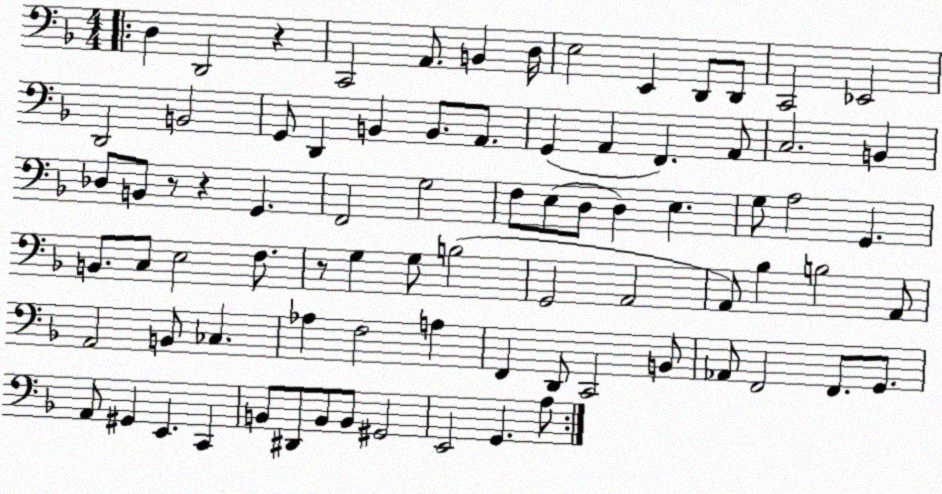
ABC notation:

X:1
T:
M:4/4
L:1/8
K:F clef=bass
|: D,2 D,,4 z2 | C,,4 A,,3/2 =B,,2 D,/2 | E,4 E,,2 D,, D,, | C,,4 _E,,4 |
D,,4 =B,,4 | G,, D,,2 =B,,2 =B,,3/2 A,,3/2 | (G,,2 A,,2 F,,3) A,, | C,6 =B,,2 |
_D, =B,, z z2 G,,3 | F,,4 G,4 | F, (E, D, D,2) E,3 | G, A,4 G,,3 |
=B,,3/2 C, E,4 F,3/2 | z G,2 G, (=B,4 | G,,4 A,,4 | A,,) B,2 =B,4 A,, |
A,,4 =B,, _C,3 | _A,2 F,4 =A,2 | F,,2 D,, C,,4 =B,, | _A,, F,,4 F,,3/2 G,,3/2 |
A,, ^G,,2 E,,3 C,,2 | =B,, ^D,, =B,, =B,, ^G,,4 | E,,4 G,,3 A, :|